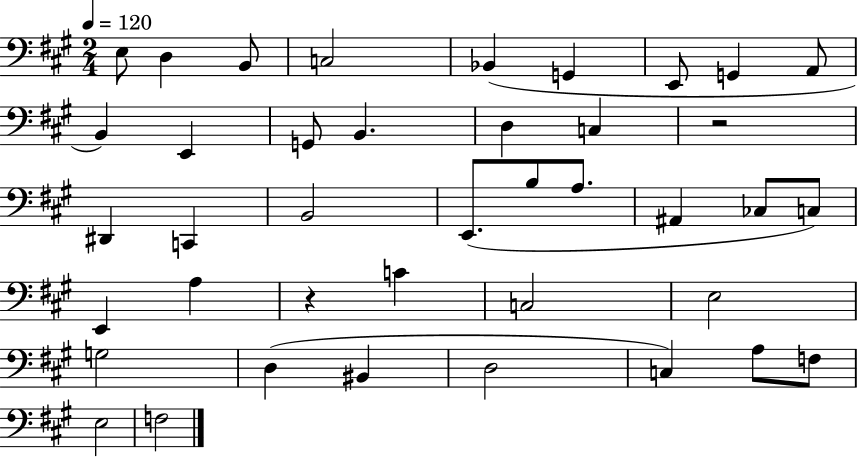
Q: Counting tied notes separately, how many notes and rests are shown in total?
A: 40